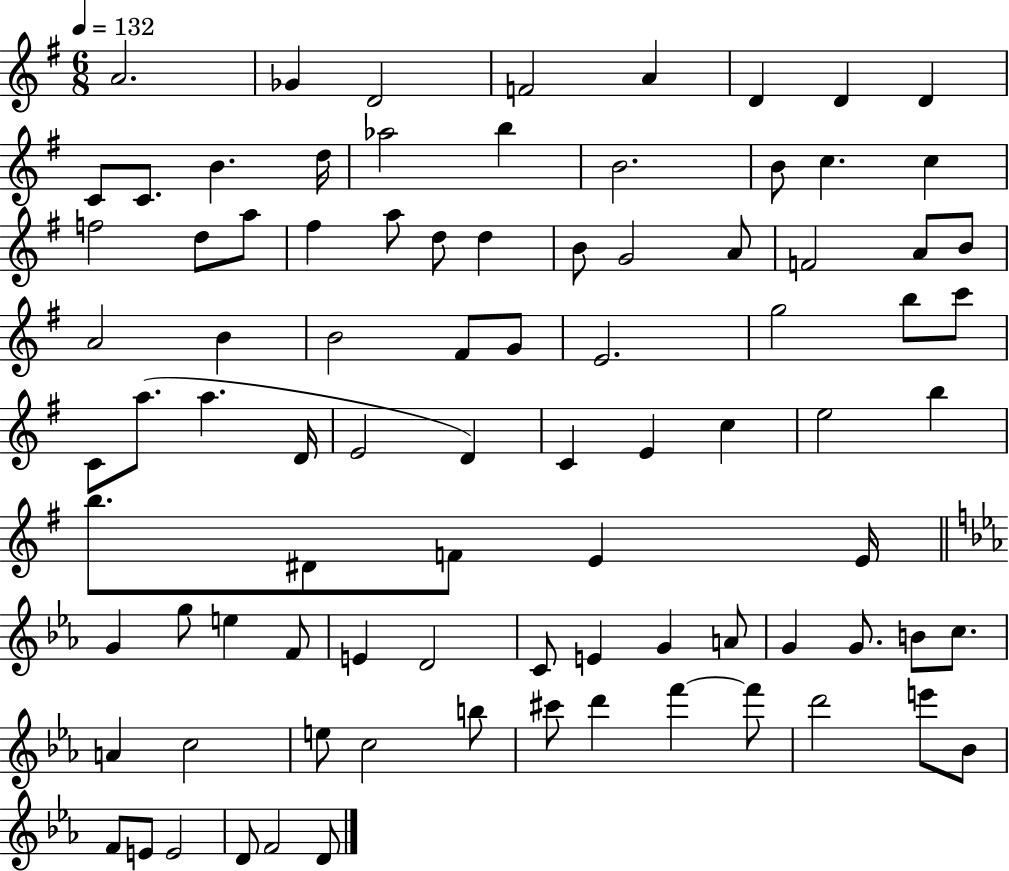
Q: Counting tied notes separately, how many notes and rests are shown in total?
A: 88